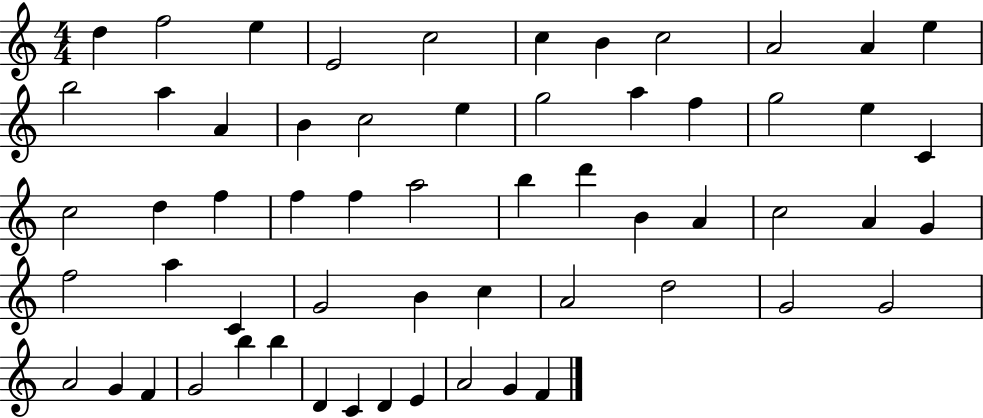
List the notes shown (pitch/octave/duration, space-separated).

D5/q F5/h E5/q E4/h C5/h C5/q B4/q C5/h A4/h A4/q E5/q B5/h A5/q A4/q B4/q C5/h E5/q G5/h A5/q F5/q G5/h E5/q C4/q C5/h D5/q F5/q F5/q F5/q A5/h B5/q D6/q B4/q A4/q C5/h A4/q G4/q F5/h A5/q C4/q G4/h B4/q C5/q A4/h D5/h G4/h G4/h A4/h G4/q F4/q G4/h B5/q B5/q D4/q C4/q D4/q E4/q A4/h G4/q F4/q